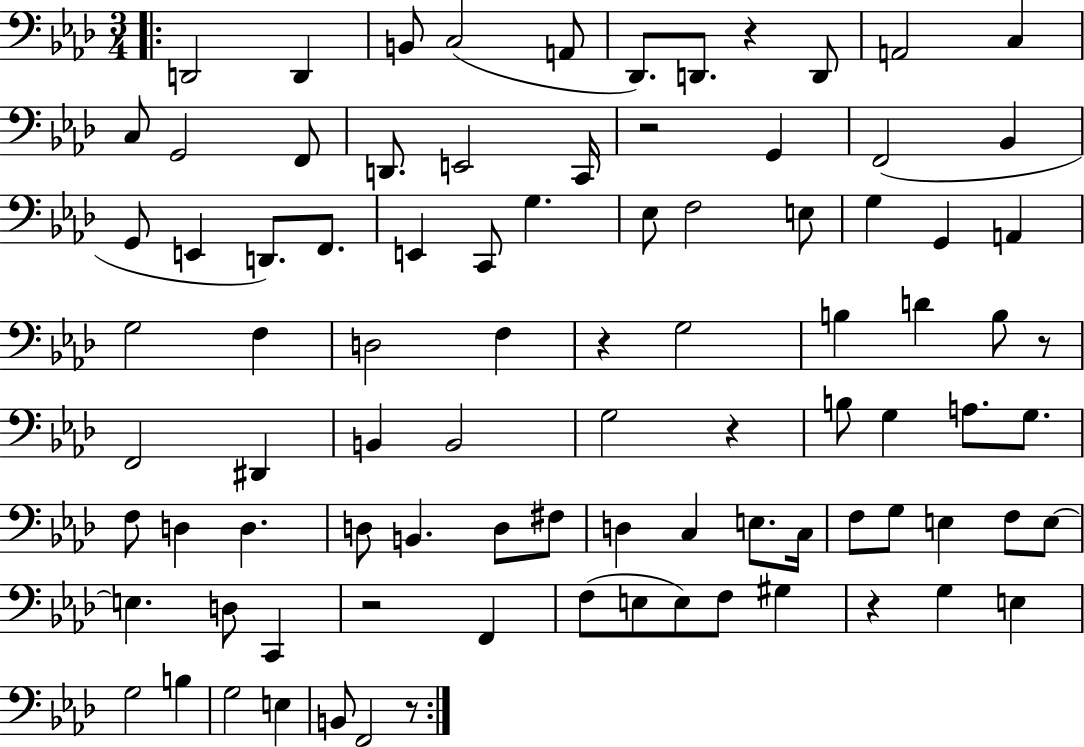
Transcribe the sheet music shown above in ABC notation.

X:1
T:
M:3/4
L:1/8
K:Ab clef=bass
|: =D,,4 =D,,2 | =B,, (C,4 =A,, | D,,3/2) =D,,3/2 z2 =D,, | =A,,4 C,2 |
C, G,,4 F,, | =D,,3/2 =E,,4 C,,/2 | z4 G,,2 | (F,,4 B,,2 |
G,, =E,,2 =D,,3/2) F,,3/2 | =E,,2 C,, G,3 | E, F,4 =E, | G,2 G,,2 =A,,2 |
G,4 F,2 | =D,4 F,2 | z2 G,4 | =B,2 =D2 =B, z |
F,,4 ^D,,2 | =B,,2 =B,,4 | G,4 z2 | =B, G,2 =A,3/2 G,3/2 |
F, =D,2 =D,3 | =D, =B,,3 =D, ^F, | =D,2 C,2 =E,3/2 C,/2 | F, G, =E,2 F, =E,- |
=E,3 =D, C,,2 | z4 F,,2 | (F, =E, =E,) F, ^G,2 | z2 G,2 =E,2 |
G,4 =B,2 | G,4 =E,2 | =B,, F,,4 z :|